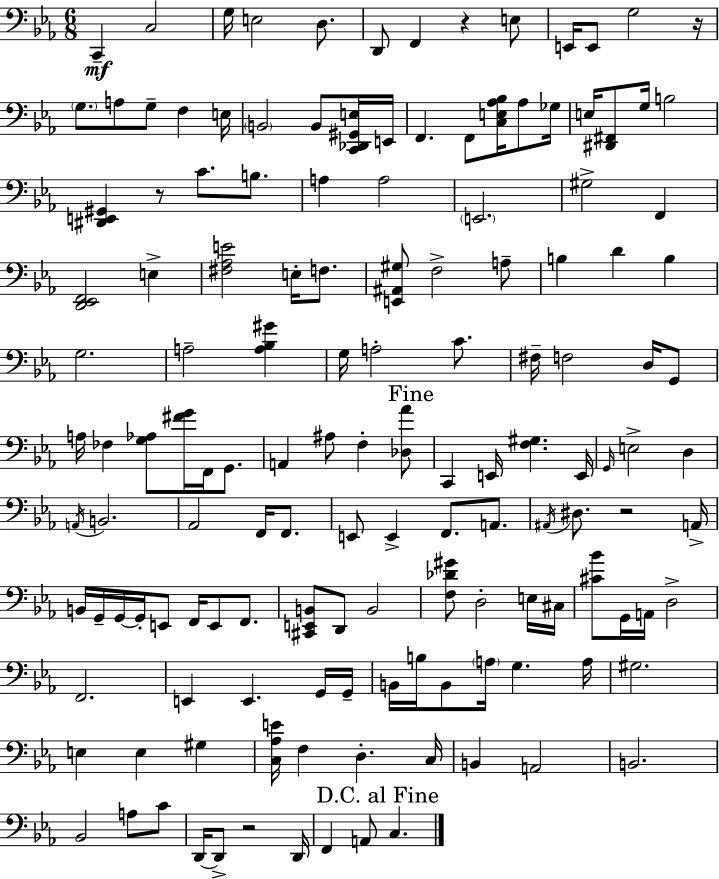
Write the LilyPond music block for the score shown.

{
  \clef bass
  \numericTimeSignature
  \time 6/8
  \key c \minor
  c,4--\mf c2 | g16 e2 d8. | d,8 f,4 r4 e8 | e,16 e,8 g2 r16 | \break \parenthesize g8. a8 g8-- f4 e16 | \parenthesize b,2 b,8 <c, des, gis, e>16 e,16 | f,4. f,8 <c e aes bes>16 aes8 ges16 | e16 <dis, fis,>8 g16 b2 | \break <dis, e, gis,>4 r8 c'8. b8. | a4 a2 | \parenthesize e,2. | gis2-> f,4 | \break <d, ees, f,>2 e4-> | <fis aes e'>2 e16-. f8. | <e, ais, gis>8 f2-> a8-- | b4 d'4 b4 | \break g2. | a2-- <a bes gis'>4 | g16 a2-. c'8. | fis16-- f2 d16 g,8 | \break a16 fes4 <g aes>8 <fis' g'>16 f,16 g,8. | a,4 ais8 f4-. <des aes'>8 | \once \override Score.RehearsalMark.break-visibility = #begin-of-line-invisible \once \override Score.RehearsalMark.self-alignment-X = #RIGHT \mark "Fine" c,4 e,16 <f gis>4. e,16 | \grace { g,16 } e2-> d4 | \break \acciaccatura { a,16 } b,2. | aes,2 f,16 f,8. | e,8 e,4-> f,8. a,8. | \acciaccatura { ais,16 } dis8. r2 a,16-> | \break b,16 g,16-- g,16~ g,16-. e,8 f,16 e,8 f,8. | <cis, e, b,>8 d,8 b,2 | <f des' gis'>8 d2-. e16 cis16 | <cis' bes'>8 g,16 a,16 d2-> | \break f,2. | e,4 e,4. g,16 g,16-- | b,16 b16 b,8 \parenthesize a16 g4. a16 | gis2. | \break e4 e4 gis4 | <c aes e'>16 f4 d4.-. c16 | b,4 a,2 | b,2. | \break bes,2 a8 c'8 | d,16~ d,8-> r2 d,16 | f,4 a,8 c4. | \once \override Score.RehearsalMark.break-visibility = #begin-of-line-invisible \once \override Score.RehearsalMark.self-alignment-X = #RIGHT \mark "D.C. al Fine" \bar "|."
}